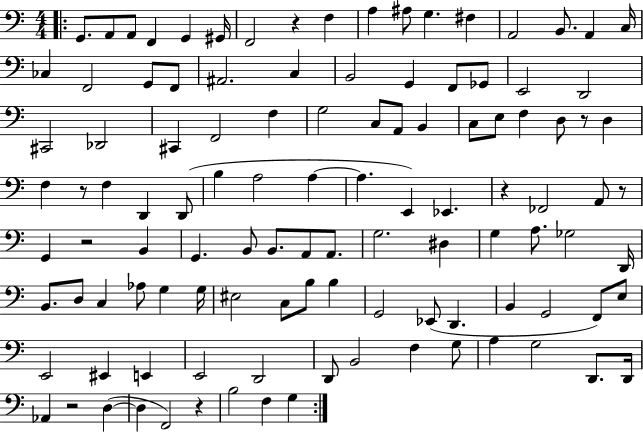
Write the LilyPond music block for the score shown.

{
  \clef bass
  \numericTimeSignature
  \time 4/4
  \key c \major
  \repeat volta 2 { \bar ".|:" g,8. a,8 a,8 f,4 g,4 gis,16 | f,2 r4 f4 | a4 ais8 g4. fis4 | a,2 b,8. a,4 c16 | \break ces4 f,2 g,8 f,8 | ais,2. c4 | b,2 g,4 f,8 ges,8 | e,2 d,2 | \break cis,2 des,2 | cis,4 f,2 f4 | g2 c8 a,8 b,4 | c8 e8 f4 d8 r8 d4 | \break f4 r8 f4 d,4 d,8( | b4 a2 a4~ | a4. e,4) ees,4. | r4 fes,2 a,8 r8 | \break g,4 r2 b,4 | g,4. b,8 b,8. a,8 a,8. | g2. dis4 | g4 a8. ges2 d,16 | \break b,8. d8 c4 aes8 g4 g16 | eis2 c8 b8 b4 | g,2 ees,8( d,4. | b,4 g,2 f,8) e8 | \break e,2 eis,4 e,4 | e,2 d,2 | d,8 b,2 f4 g8 | a4 g2 d,8. d,16 | \break aes,4 r2 d4~( | d4 f,2) r4 | b2 f4 g4 | }
}